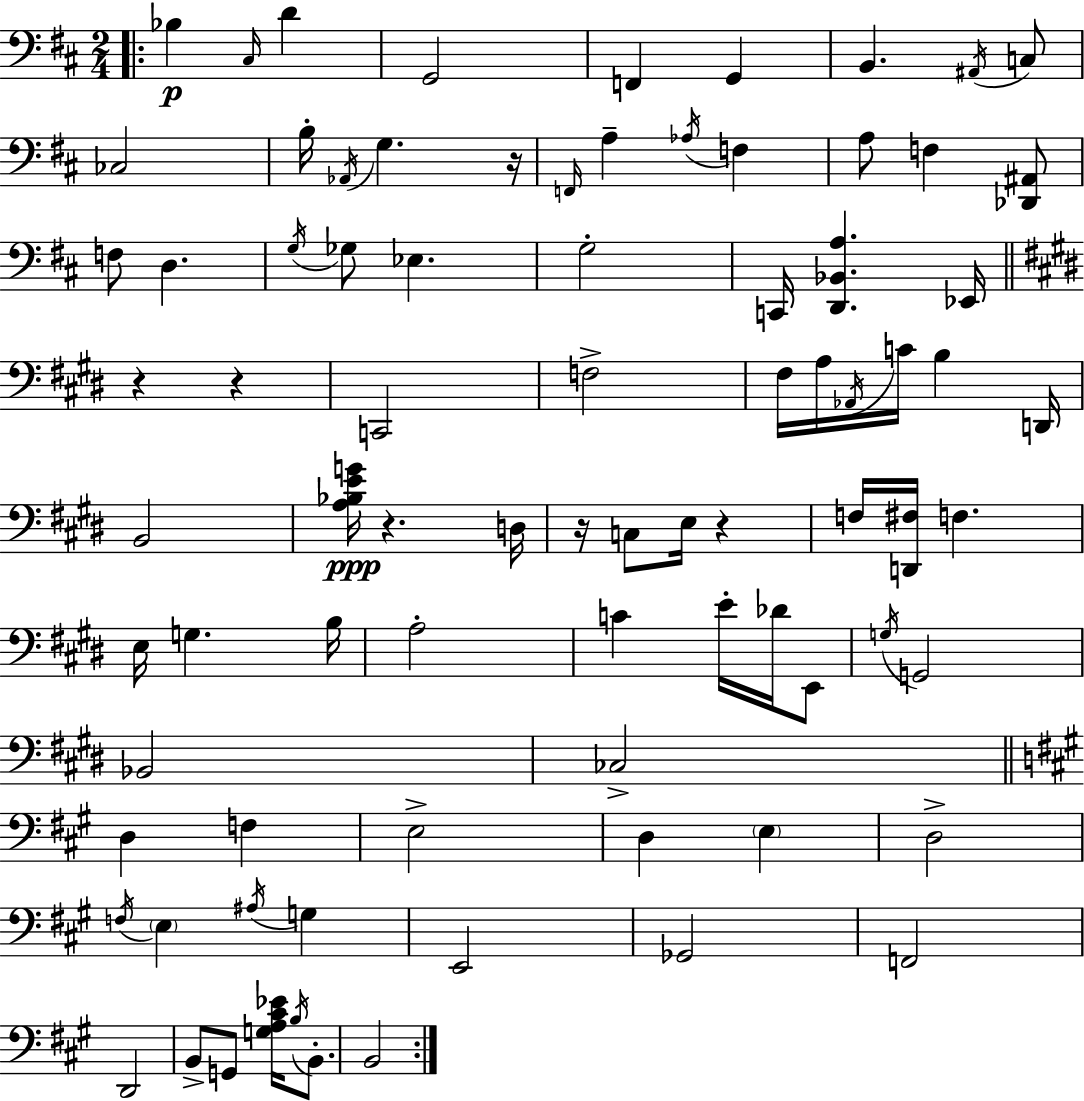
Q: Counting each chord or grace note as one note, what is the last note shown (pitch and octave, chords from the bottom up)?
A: B2